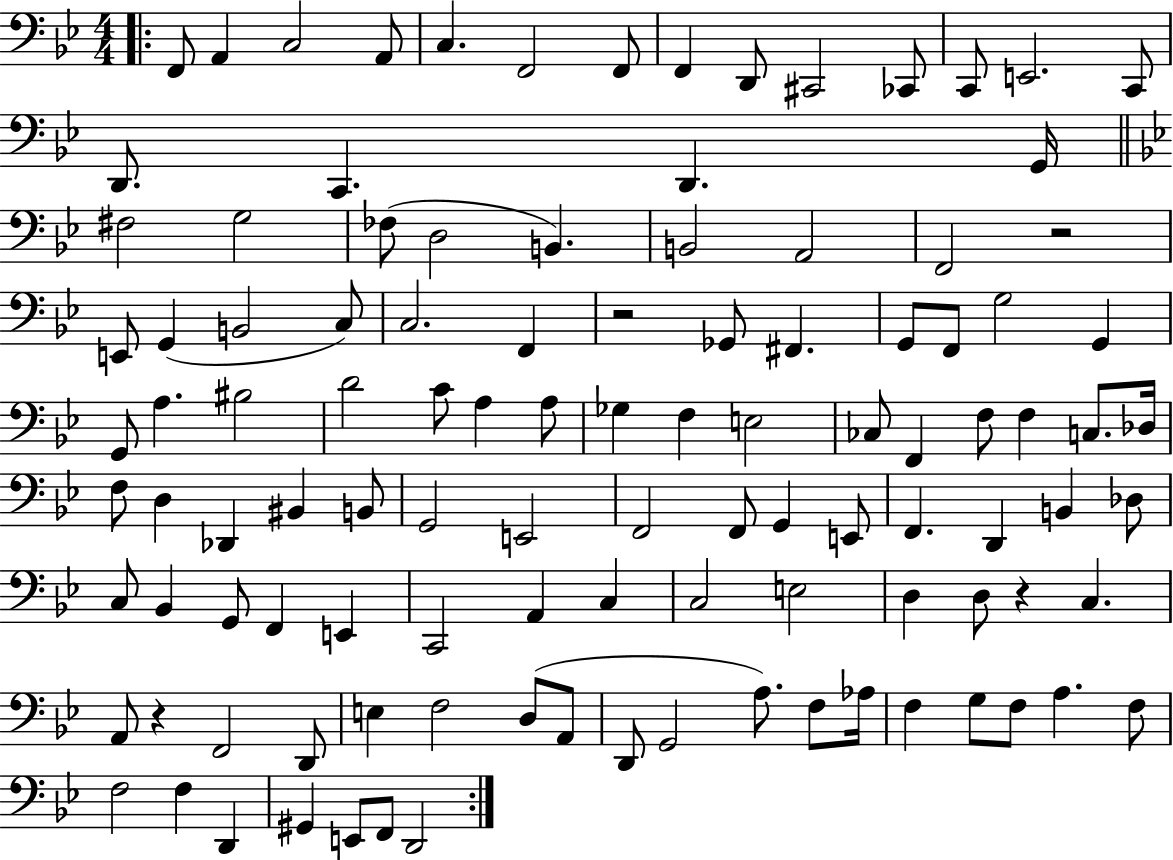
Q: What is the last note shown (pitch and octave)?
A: D2